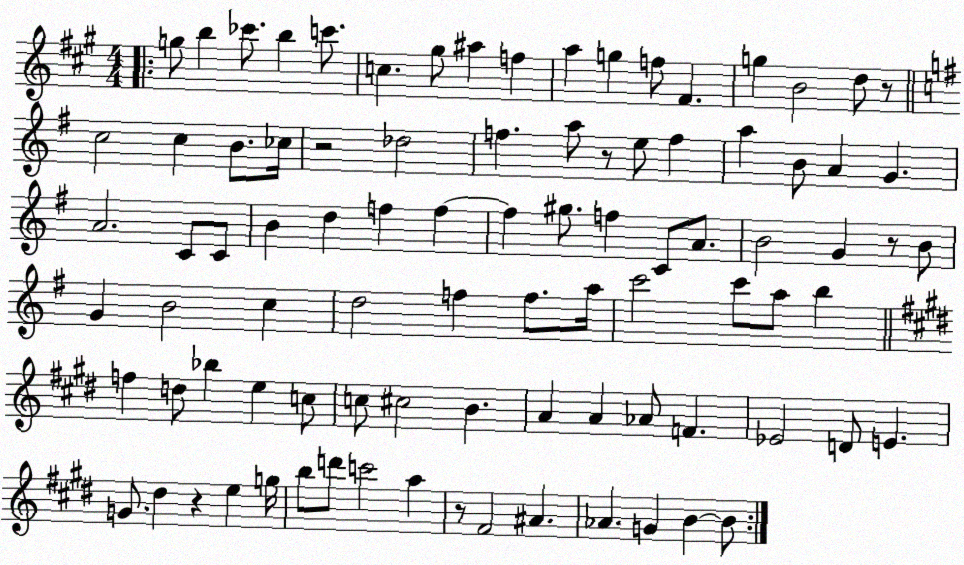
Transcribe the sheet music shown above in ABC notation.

X:1
T:
M:4/4
L:1/8
K:A
|: =g b2 _c'3/2 b2 =c'3/2 | =c3 g ^a2 =f2 | a2 =g2 =f ^F3 | =g2 B4 d z ||
K:G
c4 c2 B3/2 _c/2 | z4 _d4 | =f3 a z e =f2 | a2 B A2 G3 |
A6 C C | B2 d2 =f2 =f2- | =f2 ^g3/2 =f2 C A3/2 | B4 G2 z B |
G2 B4 c2 | d4 =f2 =f3/2 a/2 | c'4 c' a b2 ||
K:E
=f2 =d _b2 e2 =c | =c ^c4 B3 | A2 A2 _A =F3 | _E4 =D =E3 |
=G3/2 d2 z2 e2 =g/2 | b =d' =c'4 a2 | z F4 ^A3 | _A3 =G2 B2- B :|